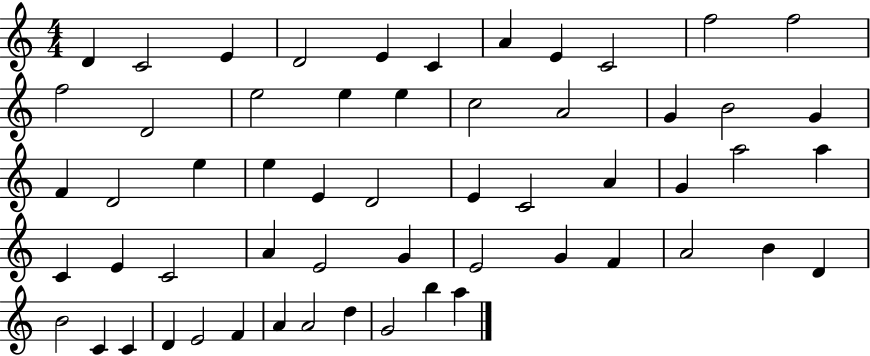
{
  \clef treble
  \numericTimeSignature
  \time 4/4
  \key c \major
  d'4 c'2 e'4 | d'2 e'4 c'4 | a'4 e'4 c'2 | f''2 f''2 | \break f''2 d'2 | e''2 e''4 e''4 | c''2 a'2 | g'4 b'2 g'4 | \break f'4 d'2 e''4 | e''4 e'4 d'2 | e'4 c'2 a'4 | g'4 a''2 a''4 | \break c'4 e'4 c'2 | a'4 e'2 g'4 | e'2 g'4 f'4 | a'2 b'4 d'4 | \break b'2 c'4 c'4 | d'4 e'2 f'4 | a'4 a'2 d''4 | g'2 b''4 a''4 | \break \bar "|."
}